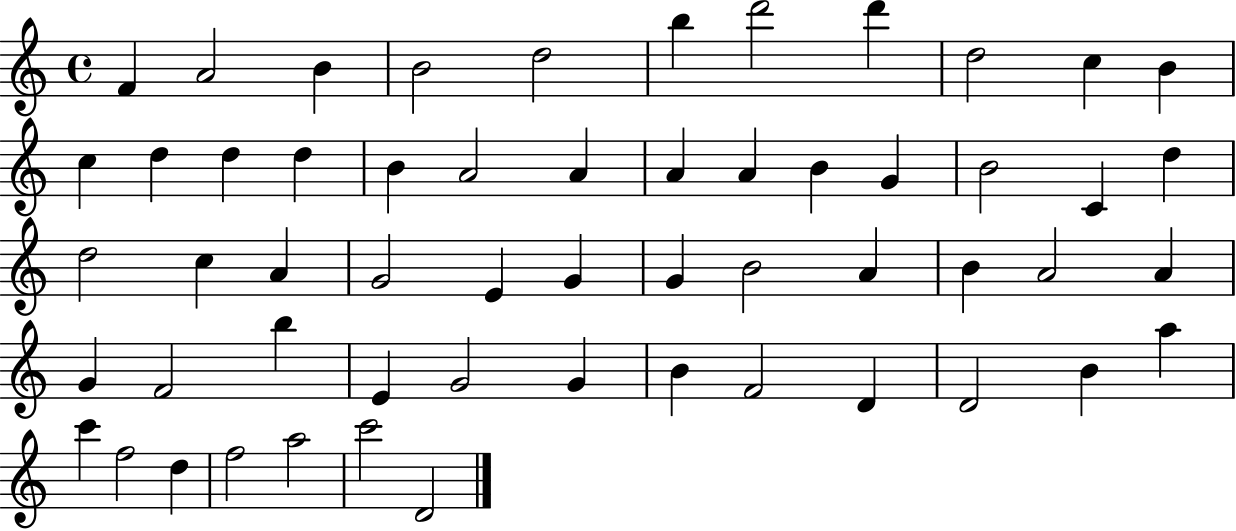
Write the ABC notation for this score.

X:1
T:
M:C
L:1/8
K:C
F2 A4 B2 | B4 d4 | b2 d'4 d'2 | d4 c2 B2 |
c2 d2 d2 d2 | B2 A4 A2 | A2 A2 B2 G2 | B4 C2 d2 |
d4 c2 A2 | G4 E2 G2 | G2 B4 A2 | B2 A4 A2 |
G2 F4 b2 | E2 G4 G2 | B2 F4 D2 | D4 B2 a2 |
c'2 f4 d2 | f4 a4 | c'4 D4 |]